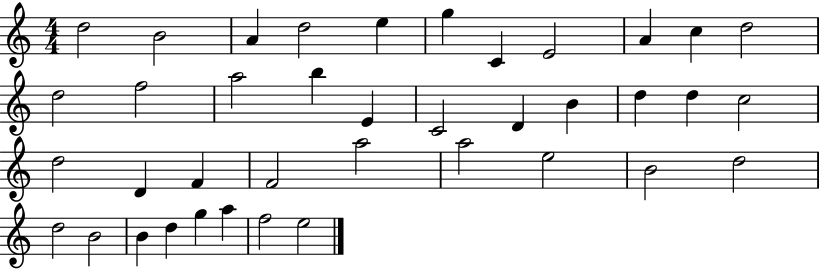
D5/h B4/h A4/q D5/h E5/q G5/q C4/q E4/h A4/q C5/q D5/h D5/h F5/h A5/h B5/q E4/q C4/h D4/q B4/q D5/q D5/q C5/h D5/h D4/q F4/q F4/h A5/h A5/h E5/h B4/h D5/h D5/h B4/h B4/q D5/q G5/q A5/q F5/h E5/h